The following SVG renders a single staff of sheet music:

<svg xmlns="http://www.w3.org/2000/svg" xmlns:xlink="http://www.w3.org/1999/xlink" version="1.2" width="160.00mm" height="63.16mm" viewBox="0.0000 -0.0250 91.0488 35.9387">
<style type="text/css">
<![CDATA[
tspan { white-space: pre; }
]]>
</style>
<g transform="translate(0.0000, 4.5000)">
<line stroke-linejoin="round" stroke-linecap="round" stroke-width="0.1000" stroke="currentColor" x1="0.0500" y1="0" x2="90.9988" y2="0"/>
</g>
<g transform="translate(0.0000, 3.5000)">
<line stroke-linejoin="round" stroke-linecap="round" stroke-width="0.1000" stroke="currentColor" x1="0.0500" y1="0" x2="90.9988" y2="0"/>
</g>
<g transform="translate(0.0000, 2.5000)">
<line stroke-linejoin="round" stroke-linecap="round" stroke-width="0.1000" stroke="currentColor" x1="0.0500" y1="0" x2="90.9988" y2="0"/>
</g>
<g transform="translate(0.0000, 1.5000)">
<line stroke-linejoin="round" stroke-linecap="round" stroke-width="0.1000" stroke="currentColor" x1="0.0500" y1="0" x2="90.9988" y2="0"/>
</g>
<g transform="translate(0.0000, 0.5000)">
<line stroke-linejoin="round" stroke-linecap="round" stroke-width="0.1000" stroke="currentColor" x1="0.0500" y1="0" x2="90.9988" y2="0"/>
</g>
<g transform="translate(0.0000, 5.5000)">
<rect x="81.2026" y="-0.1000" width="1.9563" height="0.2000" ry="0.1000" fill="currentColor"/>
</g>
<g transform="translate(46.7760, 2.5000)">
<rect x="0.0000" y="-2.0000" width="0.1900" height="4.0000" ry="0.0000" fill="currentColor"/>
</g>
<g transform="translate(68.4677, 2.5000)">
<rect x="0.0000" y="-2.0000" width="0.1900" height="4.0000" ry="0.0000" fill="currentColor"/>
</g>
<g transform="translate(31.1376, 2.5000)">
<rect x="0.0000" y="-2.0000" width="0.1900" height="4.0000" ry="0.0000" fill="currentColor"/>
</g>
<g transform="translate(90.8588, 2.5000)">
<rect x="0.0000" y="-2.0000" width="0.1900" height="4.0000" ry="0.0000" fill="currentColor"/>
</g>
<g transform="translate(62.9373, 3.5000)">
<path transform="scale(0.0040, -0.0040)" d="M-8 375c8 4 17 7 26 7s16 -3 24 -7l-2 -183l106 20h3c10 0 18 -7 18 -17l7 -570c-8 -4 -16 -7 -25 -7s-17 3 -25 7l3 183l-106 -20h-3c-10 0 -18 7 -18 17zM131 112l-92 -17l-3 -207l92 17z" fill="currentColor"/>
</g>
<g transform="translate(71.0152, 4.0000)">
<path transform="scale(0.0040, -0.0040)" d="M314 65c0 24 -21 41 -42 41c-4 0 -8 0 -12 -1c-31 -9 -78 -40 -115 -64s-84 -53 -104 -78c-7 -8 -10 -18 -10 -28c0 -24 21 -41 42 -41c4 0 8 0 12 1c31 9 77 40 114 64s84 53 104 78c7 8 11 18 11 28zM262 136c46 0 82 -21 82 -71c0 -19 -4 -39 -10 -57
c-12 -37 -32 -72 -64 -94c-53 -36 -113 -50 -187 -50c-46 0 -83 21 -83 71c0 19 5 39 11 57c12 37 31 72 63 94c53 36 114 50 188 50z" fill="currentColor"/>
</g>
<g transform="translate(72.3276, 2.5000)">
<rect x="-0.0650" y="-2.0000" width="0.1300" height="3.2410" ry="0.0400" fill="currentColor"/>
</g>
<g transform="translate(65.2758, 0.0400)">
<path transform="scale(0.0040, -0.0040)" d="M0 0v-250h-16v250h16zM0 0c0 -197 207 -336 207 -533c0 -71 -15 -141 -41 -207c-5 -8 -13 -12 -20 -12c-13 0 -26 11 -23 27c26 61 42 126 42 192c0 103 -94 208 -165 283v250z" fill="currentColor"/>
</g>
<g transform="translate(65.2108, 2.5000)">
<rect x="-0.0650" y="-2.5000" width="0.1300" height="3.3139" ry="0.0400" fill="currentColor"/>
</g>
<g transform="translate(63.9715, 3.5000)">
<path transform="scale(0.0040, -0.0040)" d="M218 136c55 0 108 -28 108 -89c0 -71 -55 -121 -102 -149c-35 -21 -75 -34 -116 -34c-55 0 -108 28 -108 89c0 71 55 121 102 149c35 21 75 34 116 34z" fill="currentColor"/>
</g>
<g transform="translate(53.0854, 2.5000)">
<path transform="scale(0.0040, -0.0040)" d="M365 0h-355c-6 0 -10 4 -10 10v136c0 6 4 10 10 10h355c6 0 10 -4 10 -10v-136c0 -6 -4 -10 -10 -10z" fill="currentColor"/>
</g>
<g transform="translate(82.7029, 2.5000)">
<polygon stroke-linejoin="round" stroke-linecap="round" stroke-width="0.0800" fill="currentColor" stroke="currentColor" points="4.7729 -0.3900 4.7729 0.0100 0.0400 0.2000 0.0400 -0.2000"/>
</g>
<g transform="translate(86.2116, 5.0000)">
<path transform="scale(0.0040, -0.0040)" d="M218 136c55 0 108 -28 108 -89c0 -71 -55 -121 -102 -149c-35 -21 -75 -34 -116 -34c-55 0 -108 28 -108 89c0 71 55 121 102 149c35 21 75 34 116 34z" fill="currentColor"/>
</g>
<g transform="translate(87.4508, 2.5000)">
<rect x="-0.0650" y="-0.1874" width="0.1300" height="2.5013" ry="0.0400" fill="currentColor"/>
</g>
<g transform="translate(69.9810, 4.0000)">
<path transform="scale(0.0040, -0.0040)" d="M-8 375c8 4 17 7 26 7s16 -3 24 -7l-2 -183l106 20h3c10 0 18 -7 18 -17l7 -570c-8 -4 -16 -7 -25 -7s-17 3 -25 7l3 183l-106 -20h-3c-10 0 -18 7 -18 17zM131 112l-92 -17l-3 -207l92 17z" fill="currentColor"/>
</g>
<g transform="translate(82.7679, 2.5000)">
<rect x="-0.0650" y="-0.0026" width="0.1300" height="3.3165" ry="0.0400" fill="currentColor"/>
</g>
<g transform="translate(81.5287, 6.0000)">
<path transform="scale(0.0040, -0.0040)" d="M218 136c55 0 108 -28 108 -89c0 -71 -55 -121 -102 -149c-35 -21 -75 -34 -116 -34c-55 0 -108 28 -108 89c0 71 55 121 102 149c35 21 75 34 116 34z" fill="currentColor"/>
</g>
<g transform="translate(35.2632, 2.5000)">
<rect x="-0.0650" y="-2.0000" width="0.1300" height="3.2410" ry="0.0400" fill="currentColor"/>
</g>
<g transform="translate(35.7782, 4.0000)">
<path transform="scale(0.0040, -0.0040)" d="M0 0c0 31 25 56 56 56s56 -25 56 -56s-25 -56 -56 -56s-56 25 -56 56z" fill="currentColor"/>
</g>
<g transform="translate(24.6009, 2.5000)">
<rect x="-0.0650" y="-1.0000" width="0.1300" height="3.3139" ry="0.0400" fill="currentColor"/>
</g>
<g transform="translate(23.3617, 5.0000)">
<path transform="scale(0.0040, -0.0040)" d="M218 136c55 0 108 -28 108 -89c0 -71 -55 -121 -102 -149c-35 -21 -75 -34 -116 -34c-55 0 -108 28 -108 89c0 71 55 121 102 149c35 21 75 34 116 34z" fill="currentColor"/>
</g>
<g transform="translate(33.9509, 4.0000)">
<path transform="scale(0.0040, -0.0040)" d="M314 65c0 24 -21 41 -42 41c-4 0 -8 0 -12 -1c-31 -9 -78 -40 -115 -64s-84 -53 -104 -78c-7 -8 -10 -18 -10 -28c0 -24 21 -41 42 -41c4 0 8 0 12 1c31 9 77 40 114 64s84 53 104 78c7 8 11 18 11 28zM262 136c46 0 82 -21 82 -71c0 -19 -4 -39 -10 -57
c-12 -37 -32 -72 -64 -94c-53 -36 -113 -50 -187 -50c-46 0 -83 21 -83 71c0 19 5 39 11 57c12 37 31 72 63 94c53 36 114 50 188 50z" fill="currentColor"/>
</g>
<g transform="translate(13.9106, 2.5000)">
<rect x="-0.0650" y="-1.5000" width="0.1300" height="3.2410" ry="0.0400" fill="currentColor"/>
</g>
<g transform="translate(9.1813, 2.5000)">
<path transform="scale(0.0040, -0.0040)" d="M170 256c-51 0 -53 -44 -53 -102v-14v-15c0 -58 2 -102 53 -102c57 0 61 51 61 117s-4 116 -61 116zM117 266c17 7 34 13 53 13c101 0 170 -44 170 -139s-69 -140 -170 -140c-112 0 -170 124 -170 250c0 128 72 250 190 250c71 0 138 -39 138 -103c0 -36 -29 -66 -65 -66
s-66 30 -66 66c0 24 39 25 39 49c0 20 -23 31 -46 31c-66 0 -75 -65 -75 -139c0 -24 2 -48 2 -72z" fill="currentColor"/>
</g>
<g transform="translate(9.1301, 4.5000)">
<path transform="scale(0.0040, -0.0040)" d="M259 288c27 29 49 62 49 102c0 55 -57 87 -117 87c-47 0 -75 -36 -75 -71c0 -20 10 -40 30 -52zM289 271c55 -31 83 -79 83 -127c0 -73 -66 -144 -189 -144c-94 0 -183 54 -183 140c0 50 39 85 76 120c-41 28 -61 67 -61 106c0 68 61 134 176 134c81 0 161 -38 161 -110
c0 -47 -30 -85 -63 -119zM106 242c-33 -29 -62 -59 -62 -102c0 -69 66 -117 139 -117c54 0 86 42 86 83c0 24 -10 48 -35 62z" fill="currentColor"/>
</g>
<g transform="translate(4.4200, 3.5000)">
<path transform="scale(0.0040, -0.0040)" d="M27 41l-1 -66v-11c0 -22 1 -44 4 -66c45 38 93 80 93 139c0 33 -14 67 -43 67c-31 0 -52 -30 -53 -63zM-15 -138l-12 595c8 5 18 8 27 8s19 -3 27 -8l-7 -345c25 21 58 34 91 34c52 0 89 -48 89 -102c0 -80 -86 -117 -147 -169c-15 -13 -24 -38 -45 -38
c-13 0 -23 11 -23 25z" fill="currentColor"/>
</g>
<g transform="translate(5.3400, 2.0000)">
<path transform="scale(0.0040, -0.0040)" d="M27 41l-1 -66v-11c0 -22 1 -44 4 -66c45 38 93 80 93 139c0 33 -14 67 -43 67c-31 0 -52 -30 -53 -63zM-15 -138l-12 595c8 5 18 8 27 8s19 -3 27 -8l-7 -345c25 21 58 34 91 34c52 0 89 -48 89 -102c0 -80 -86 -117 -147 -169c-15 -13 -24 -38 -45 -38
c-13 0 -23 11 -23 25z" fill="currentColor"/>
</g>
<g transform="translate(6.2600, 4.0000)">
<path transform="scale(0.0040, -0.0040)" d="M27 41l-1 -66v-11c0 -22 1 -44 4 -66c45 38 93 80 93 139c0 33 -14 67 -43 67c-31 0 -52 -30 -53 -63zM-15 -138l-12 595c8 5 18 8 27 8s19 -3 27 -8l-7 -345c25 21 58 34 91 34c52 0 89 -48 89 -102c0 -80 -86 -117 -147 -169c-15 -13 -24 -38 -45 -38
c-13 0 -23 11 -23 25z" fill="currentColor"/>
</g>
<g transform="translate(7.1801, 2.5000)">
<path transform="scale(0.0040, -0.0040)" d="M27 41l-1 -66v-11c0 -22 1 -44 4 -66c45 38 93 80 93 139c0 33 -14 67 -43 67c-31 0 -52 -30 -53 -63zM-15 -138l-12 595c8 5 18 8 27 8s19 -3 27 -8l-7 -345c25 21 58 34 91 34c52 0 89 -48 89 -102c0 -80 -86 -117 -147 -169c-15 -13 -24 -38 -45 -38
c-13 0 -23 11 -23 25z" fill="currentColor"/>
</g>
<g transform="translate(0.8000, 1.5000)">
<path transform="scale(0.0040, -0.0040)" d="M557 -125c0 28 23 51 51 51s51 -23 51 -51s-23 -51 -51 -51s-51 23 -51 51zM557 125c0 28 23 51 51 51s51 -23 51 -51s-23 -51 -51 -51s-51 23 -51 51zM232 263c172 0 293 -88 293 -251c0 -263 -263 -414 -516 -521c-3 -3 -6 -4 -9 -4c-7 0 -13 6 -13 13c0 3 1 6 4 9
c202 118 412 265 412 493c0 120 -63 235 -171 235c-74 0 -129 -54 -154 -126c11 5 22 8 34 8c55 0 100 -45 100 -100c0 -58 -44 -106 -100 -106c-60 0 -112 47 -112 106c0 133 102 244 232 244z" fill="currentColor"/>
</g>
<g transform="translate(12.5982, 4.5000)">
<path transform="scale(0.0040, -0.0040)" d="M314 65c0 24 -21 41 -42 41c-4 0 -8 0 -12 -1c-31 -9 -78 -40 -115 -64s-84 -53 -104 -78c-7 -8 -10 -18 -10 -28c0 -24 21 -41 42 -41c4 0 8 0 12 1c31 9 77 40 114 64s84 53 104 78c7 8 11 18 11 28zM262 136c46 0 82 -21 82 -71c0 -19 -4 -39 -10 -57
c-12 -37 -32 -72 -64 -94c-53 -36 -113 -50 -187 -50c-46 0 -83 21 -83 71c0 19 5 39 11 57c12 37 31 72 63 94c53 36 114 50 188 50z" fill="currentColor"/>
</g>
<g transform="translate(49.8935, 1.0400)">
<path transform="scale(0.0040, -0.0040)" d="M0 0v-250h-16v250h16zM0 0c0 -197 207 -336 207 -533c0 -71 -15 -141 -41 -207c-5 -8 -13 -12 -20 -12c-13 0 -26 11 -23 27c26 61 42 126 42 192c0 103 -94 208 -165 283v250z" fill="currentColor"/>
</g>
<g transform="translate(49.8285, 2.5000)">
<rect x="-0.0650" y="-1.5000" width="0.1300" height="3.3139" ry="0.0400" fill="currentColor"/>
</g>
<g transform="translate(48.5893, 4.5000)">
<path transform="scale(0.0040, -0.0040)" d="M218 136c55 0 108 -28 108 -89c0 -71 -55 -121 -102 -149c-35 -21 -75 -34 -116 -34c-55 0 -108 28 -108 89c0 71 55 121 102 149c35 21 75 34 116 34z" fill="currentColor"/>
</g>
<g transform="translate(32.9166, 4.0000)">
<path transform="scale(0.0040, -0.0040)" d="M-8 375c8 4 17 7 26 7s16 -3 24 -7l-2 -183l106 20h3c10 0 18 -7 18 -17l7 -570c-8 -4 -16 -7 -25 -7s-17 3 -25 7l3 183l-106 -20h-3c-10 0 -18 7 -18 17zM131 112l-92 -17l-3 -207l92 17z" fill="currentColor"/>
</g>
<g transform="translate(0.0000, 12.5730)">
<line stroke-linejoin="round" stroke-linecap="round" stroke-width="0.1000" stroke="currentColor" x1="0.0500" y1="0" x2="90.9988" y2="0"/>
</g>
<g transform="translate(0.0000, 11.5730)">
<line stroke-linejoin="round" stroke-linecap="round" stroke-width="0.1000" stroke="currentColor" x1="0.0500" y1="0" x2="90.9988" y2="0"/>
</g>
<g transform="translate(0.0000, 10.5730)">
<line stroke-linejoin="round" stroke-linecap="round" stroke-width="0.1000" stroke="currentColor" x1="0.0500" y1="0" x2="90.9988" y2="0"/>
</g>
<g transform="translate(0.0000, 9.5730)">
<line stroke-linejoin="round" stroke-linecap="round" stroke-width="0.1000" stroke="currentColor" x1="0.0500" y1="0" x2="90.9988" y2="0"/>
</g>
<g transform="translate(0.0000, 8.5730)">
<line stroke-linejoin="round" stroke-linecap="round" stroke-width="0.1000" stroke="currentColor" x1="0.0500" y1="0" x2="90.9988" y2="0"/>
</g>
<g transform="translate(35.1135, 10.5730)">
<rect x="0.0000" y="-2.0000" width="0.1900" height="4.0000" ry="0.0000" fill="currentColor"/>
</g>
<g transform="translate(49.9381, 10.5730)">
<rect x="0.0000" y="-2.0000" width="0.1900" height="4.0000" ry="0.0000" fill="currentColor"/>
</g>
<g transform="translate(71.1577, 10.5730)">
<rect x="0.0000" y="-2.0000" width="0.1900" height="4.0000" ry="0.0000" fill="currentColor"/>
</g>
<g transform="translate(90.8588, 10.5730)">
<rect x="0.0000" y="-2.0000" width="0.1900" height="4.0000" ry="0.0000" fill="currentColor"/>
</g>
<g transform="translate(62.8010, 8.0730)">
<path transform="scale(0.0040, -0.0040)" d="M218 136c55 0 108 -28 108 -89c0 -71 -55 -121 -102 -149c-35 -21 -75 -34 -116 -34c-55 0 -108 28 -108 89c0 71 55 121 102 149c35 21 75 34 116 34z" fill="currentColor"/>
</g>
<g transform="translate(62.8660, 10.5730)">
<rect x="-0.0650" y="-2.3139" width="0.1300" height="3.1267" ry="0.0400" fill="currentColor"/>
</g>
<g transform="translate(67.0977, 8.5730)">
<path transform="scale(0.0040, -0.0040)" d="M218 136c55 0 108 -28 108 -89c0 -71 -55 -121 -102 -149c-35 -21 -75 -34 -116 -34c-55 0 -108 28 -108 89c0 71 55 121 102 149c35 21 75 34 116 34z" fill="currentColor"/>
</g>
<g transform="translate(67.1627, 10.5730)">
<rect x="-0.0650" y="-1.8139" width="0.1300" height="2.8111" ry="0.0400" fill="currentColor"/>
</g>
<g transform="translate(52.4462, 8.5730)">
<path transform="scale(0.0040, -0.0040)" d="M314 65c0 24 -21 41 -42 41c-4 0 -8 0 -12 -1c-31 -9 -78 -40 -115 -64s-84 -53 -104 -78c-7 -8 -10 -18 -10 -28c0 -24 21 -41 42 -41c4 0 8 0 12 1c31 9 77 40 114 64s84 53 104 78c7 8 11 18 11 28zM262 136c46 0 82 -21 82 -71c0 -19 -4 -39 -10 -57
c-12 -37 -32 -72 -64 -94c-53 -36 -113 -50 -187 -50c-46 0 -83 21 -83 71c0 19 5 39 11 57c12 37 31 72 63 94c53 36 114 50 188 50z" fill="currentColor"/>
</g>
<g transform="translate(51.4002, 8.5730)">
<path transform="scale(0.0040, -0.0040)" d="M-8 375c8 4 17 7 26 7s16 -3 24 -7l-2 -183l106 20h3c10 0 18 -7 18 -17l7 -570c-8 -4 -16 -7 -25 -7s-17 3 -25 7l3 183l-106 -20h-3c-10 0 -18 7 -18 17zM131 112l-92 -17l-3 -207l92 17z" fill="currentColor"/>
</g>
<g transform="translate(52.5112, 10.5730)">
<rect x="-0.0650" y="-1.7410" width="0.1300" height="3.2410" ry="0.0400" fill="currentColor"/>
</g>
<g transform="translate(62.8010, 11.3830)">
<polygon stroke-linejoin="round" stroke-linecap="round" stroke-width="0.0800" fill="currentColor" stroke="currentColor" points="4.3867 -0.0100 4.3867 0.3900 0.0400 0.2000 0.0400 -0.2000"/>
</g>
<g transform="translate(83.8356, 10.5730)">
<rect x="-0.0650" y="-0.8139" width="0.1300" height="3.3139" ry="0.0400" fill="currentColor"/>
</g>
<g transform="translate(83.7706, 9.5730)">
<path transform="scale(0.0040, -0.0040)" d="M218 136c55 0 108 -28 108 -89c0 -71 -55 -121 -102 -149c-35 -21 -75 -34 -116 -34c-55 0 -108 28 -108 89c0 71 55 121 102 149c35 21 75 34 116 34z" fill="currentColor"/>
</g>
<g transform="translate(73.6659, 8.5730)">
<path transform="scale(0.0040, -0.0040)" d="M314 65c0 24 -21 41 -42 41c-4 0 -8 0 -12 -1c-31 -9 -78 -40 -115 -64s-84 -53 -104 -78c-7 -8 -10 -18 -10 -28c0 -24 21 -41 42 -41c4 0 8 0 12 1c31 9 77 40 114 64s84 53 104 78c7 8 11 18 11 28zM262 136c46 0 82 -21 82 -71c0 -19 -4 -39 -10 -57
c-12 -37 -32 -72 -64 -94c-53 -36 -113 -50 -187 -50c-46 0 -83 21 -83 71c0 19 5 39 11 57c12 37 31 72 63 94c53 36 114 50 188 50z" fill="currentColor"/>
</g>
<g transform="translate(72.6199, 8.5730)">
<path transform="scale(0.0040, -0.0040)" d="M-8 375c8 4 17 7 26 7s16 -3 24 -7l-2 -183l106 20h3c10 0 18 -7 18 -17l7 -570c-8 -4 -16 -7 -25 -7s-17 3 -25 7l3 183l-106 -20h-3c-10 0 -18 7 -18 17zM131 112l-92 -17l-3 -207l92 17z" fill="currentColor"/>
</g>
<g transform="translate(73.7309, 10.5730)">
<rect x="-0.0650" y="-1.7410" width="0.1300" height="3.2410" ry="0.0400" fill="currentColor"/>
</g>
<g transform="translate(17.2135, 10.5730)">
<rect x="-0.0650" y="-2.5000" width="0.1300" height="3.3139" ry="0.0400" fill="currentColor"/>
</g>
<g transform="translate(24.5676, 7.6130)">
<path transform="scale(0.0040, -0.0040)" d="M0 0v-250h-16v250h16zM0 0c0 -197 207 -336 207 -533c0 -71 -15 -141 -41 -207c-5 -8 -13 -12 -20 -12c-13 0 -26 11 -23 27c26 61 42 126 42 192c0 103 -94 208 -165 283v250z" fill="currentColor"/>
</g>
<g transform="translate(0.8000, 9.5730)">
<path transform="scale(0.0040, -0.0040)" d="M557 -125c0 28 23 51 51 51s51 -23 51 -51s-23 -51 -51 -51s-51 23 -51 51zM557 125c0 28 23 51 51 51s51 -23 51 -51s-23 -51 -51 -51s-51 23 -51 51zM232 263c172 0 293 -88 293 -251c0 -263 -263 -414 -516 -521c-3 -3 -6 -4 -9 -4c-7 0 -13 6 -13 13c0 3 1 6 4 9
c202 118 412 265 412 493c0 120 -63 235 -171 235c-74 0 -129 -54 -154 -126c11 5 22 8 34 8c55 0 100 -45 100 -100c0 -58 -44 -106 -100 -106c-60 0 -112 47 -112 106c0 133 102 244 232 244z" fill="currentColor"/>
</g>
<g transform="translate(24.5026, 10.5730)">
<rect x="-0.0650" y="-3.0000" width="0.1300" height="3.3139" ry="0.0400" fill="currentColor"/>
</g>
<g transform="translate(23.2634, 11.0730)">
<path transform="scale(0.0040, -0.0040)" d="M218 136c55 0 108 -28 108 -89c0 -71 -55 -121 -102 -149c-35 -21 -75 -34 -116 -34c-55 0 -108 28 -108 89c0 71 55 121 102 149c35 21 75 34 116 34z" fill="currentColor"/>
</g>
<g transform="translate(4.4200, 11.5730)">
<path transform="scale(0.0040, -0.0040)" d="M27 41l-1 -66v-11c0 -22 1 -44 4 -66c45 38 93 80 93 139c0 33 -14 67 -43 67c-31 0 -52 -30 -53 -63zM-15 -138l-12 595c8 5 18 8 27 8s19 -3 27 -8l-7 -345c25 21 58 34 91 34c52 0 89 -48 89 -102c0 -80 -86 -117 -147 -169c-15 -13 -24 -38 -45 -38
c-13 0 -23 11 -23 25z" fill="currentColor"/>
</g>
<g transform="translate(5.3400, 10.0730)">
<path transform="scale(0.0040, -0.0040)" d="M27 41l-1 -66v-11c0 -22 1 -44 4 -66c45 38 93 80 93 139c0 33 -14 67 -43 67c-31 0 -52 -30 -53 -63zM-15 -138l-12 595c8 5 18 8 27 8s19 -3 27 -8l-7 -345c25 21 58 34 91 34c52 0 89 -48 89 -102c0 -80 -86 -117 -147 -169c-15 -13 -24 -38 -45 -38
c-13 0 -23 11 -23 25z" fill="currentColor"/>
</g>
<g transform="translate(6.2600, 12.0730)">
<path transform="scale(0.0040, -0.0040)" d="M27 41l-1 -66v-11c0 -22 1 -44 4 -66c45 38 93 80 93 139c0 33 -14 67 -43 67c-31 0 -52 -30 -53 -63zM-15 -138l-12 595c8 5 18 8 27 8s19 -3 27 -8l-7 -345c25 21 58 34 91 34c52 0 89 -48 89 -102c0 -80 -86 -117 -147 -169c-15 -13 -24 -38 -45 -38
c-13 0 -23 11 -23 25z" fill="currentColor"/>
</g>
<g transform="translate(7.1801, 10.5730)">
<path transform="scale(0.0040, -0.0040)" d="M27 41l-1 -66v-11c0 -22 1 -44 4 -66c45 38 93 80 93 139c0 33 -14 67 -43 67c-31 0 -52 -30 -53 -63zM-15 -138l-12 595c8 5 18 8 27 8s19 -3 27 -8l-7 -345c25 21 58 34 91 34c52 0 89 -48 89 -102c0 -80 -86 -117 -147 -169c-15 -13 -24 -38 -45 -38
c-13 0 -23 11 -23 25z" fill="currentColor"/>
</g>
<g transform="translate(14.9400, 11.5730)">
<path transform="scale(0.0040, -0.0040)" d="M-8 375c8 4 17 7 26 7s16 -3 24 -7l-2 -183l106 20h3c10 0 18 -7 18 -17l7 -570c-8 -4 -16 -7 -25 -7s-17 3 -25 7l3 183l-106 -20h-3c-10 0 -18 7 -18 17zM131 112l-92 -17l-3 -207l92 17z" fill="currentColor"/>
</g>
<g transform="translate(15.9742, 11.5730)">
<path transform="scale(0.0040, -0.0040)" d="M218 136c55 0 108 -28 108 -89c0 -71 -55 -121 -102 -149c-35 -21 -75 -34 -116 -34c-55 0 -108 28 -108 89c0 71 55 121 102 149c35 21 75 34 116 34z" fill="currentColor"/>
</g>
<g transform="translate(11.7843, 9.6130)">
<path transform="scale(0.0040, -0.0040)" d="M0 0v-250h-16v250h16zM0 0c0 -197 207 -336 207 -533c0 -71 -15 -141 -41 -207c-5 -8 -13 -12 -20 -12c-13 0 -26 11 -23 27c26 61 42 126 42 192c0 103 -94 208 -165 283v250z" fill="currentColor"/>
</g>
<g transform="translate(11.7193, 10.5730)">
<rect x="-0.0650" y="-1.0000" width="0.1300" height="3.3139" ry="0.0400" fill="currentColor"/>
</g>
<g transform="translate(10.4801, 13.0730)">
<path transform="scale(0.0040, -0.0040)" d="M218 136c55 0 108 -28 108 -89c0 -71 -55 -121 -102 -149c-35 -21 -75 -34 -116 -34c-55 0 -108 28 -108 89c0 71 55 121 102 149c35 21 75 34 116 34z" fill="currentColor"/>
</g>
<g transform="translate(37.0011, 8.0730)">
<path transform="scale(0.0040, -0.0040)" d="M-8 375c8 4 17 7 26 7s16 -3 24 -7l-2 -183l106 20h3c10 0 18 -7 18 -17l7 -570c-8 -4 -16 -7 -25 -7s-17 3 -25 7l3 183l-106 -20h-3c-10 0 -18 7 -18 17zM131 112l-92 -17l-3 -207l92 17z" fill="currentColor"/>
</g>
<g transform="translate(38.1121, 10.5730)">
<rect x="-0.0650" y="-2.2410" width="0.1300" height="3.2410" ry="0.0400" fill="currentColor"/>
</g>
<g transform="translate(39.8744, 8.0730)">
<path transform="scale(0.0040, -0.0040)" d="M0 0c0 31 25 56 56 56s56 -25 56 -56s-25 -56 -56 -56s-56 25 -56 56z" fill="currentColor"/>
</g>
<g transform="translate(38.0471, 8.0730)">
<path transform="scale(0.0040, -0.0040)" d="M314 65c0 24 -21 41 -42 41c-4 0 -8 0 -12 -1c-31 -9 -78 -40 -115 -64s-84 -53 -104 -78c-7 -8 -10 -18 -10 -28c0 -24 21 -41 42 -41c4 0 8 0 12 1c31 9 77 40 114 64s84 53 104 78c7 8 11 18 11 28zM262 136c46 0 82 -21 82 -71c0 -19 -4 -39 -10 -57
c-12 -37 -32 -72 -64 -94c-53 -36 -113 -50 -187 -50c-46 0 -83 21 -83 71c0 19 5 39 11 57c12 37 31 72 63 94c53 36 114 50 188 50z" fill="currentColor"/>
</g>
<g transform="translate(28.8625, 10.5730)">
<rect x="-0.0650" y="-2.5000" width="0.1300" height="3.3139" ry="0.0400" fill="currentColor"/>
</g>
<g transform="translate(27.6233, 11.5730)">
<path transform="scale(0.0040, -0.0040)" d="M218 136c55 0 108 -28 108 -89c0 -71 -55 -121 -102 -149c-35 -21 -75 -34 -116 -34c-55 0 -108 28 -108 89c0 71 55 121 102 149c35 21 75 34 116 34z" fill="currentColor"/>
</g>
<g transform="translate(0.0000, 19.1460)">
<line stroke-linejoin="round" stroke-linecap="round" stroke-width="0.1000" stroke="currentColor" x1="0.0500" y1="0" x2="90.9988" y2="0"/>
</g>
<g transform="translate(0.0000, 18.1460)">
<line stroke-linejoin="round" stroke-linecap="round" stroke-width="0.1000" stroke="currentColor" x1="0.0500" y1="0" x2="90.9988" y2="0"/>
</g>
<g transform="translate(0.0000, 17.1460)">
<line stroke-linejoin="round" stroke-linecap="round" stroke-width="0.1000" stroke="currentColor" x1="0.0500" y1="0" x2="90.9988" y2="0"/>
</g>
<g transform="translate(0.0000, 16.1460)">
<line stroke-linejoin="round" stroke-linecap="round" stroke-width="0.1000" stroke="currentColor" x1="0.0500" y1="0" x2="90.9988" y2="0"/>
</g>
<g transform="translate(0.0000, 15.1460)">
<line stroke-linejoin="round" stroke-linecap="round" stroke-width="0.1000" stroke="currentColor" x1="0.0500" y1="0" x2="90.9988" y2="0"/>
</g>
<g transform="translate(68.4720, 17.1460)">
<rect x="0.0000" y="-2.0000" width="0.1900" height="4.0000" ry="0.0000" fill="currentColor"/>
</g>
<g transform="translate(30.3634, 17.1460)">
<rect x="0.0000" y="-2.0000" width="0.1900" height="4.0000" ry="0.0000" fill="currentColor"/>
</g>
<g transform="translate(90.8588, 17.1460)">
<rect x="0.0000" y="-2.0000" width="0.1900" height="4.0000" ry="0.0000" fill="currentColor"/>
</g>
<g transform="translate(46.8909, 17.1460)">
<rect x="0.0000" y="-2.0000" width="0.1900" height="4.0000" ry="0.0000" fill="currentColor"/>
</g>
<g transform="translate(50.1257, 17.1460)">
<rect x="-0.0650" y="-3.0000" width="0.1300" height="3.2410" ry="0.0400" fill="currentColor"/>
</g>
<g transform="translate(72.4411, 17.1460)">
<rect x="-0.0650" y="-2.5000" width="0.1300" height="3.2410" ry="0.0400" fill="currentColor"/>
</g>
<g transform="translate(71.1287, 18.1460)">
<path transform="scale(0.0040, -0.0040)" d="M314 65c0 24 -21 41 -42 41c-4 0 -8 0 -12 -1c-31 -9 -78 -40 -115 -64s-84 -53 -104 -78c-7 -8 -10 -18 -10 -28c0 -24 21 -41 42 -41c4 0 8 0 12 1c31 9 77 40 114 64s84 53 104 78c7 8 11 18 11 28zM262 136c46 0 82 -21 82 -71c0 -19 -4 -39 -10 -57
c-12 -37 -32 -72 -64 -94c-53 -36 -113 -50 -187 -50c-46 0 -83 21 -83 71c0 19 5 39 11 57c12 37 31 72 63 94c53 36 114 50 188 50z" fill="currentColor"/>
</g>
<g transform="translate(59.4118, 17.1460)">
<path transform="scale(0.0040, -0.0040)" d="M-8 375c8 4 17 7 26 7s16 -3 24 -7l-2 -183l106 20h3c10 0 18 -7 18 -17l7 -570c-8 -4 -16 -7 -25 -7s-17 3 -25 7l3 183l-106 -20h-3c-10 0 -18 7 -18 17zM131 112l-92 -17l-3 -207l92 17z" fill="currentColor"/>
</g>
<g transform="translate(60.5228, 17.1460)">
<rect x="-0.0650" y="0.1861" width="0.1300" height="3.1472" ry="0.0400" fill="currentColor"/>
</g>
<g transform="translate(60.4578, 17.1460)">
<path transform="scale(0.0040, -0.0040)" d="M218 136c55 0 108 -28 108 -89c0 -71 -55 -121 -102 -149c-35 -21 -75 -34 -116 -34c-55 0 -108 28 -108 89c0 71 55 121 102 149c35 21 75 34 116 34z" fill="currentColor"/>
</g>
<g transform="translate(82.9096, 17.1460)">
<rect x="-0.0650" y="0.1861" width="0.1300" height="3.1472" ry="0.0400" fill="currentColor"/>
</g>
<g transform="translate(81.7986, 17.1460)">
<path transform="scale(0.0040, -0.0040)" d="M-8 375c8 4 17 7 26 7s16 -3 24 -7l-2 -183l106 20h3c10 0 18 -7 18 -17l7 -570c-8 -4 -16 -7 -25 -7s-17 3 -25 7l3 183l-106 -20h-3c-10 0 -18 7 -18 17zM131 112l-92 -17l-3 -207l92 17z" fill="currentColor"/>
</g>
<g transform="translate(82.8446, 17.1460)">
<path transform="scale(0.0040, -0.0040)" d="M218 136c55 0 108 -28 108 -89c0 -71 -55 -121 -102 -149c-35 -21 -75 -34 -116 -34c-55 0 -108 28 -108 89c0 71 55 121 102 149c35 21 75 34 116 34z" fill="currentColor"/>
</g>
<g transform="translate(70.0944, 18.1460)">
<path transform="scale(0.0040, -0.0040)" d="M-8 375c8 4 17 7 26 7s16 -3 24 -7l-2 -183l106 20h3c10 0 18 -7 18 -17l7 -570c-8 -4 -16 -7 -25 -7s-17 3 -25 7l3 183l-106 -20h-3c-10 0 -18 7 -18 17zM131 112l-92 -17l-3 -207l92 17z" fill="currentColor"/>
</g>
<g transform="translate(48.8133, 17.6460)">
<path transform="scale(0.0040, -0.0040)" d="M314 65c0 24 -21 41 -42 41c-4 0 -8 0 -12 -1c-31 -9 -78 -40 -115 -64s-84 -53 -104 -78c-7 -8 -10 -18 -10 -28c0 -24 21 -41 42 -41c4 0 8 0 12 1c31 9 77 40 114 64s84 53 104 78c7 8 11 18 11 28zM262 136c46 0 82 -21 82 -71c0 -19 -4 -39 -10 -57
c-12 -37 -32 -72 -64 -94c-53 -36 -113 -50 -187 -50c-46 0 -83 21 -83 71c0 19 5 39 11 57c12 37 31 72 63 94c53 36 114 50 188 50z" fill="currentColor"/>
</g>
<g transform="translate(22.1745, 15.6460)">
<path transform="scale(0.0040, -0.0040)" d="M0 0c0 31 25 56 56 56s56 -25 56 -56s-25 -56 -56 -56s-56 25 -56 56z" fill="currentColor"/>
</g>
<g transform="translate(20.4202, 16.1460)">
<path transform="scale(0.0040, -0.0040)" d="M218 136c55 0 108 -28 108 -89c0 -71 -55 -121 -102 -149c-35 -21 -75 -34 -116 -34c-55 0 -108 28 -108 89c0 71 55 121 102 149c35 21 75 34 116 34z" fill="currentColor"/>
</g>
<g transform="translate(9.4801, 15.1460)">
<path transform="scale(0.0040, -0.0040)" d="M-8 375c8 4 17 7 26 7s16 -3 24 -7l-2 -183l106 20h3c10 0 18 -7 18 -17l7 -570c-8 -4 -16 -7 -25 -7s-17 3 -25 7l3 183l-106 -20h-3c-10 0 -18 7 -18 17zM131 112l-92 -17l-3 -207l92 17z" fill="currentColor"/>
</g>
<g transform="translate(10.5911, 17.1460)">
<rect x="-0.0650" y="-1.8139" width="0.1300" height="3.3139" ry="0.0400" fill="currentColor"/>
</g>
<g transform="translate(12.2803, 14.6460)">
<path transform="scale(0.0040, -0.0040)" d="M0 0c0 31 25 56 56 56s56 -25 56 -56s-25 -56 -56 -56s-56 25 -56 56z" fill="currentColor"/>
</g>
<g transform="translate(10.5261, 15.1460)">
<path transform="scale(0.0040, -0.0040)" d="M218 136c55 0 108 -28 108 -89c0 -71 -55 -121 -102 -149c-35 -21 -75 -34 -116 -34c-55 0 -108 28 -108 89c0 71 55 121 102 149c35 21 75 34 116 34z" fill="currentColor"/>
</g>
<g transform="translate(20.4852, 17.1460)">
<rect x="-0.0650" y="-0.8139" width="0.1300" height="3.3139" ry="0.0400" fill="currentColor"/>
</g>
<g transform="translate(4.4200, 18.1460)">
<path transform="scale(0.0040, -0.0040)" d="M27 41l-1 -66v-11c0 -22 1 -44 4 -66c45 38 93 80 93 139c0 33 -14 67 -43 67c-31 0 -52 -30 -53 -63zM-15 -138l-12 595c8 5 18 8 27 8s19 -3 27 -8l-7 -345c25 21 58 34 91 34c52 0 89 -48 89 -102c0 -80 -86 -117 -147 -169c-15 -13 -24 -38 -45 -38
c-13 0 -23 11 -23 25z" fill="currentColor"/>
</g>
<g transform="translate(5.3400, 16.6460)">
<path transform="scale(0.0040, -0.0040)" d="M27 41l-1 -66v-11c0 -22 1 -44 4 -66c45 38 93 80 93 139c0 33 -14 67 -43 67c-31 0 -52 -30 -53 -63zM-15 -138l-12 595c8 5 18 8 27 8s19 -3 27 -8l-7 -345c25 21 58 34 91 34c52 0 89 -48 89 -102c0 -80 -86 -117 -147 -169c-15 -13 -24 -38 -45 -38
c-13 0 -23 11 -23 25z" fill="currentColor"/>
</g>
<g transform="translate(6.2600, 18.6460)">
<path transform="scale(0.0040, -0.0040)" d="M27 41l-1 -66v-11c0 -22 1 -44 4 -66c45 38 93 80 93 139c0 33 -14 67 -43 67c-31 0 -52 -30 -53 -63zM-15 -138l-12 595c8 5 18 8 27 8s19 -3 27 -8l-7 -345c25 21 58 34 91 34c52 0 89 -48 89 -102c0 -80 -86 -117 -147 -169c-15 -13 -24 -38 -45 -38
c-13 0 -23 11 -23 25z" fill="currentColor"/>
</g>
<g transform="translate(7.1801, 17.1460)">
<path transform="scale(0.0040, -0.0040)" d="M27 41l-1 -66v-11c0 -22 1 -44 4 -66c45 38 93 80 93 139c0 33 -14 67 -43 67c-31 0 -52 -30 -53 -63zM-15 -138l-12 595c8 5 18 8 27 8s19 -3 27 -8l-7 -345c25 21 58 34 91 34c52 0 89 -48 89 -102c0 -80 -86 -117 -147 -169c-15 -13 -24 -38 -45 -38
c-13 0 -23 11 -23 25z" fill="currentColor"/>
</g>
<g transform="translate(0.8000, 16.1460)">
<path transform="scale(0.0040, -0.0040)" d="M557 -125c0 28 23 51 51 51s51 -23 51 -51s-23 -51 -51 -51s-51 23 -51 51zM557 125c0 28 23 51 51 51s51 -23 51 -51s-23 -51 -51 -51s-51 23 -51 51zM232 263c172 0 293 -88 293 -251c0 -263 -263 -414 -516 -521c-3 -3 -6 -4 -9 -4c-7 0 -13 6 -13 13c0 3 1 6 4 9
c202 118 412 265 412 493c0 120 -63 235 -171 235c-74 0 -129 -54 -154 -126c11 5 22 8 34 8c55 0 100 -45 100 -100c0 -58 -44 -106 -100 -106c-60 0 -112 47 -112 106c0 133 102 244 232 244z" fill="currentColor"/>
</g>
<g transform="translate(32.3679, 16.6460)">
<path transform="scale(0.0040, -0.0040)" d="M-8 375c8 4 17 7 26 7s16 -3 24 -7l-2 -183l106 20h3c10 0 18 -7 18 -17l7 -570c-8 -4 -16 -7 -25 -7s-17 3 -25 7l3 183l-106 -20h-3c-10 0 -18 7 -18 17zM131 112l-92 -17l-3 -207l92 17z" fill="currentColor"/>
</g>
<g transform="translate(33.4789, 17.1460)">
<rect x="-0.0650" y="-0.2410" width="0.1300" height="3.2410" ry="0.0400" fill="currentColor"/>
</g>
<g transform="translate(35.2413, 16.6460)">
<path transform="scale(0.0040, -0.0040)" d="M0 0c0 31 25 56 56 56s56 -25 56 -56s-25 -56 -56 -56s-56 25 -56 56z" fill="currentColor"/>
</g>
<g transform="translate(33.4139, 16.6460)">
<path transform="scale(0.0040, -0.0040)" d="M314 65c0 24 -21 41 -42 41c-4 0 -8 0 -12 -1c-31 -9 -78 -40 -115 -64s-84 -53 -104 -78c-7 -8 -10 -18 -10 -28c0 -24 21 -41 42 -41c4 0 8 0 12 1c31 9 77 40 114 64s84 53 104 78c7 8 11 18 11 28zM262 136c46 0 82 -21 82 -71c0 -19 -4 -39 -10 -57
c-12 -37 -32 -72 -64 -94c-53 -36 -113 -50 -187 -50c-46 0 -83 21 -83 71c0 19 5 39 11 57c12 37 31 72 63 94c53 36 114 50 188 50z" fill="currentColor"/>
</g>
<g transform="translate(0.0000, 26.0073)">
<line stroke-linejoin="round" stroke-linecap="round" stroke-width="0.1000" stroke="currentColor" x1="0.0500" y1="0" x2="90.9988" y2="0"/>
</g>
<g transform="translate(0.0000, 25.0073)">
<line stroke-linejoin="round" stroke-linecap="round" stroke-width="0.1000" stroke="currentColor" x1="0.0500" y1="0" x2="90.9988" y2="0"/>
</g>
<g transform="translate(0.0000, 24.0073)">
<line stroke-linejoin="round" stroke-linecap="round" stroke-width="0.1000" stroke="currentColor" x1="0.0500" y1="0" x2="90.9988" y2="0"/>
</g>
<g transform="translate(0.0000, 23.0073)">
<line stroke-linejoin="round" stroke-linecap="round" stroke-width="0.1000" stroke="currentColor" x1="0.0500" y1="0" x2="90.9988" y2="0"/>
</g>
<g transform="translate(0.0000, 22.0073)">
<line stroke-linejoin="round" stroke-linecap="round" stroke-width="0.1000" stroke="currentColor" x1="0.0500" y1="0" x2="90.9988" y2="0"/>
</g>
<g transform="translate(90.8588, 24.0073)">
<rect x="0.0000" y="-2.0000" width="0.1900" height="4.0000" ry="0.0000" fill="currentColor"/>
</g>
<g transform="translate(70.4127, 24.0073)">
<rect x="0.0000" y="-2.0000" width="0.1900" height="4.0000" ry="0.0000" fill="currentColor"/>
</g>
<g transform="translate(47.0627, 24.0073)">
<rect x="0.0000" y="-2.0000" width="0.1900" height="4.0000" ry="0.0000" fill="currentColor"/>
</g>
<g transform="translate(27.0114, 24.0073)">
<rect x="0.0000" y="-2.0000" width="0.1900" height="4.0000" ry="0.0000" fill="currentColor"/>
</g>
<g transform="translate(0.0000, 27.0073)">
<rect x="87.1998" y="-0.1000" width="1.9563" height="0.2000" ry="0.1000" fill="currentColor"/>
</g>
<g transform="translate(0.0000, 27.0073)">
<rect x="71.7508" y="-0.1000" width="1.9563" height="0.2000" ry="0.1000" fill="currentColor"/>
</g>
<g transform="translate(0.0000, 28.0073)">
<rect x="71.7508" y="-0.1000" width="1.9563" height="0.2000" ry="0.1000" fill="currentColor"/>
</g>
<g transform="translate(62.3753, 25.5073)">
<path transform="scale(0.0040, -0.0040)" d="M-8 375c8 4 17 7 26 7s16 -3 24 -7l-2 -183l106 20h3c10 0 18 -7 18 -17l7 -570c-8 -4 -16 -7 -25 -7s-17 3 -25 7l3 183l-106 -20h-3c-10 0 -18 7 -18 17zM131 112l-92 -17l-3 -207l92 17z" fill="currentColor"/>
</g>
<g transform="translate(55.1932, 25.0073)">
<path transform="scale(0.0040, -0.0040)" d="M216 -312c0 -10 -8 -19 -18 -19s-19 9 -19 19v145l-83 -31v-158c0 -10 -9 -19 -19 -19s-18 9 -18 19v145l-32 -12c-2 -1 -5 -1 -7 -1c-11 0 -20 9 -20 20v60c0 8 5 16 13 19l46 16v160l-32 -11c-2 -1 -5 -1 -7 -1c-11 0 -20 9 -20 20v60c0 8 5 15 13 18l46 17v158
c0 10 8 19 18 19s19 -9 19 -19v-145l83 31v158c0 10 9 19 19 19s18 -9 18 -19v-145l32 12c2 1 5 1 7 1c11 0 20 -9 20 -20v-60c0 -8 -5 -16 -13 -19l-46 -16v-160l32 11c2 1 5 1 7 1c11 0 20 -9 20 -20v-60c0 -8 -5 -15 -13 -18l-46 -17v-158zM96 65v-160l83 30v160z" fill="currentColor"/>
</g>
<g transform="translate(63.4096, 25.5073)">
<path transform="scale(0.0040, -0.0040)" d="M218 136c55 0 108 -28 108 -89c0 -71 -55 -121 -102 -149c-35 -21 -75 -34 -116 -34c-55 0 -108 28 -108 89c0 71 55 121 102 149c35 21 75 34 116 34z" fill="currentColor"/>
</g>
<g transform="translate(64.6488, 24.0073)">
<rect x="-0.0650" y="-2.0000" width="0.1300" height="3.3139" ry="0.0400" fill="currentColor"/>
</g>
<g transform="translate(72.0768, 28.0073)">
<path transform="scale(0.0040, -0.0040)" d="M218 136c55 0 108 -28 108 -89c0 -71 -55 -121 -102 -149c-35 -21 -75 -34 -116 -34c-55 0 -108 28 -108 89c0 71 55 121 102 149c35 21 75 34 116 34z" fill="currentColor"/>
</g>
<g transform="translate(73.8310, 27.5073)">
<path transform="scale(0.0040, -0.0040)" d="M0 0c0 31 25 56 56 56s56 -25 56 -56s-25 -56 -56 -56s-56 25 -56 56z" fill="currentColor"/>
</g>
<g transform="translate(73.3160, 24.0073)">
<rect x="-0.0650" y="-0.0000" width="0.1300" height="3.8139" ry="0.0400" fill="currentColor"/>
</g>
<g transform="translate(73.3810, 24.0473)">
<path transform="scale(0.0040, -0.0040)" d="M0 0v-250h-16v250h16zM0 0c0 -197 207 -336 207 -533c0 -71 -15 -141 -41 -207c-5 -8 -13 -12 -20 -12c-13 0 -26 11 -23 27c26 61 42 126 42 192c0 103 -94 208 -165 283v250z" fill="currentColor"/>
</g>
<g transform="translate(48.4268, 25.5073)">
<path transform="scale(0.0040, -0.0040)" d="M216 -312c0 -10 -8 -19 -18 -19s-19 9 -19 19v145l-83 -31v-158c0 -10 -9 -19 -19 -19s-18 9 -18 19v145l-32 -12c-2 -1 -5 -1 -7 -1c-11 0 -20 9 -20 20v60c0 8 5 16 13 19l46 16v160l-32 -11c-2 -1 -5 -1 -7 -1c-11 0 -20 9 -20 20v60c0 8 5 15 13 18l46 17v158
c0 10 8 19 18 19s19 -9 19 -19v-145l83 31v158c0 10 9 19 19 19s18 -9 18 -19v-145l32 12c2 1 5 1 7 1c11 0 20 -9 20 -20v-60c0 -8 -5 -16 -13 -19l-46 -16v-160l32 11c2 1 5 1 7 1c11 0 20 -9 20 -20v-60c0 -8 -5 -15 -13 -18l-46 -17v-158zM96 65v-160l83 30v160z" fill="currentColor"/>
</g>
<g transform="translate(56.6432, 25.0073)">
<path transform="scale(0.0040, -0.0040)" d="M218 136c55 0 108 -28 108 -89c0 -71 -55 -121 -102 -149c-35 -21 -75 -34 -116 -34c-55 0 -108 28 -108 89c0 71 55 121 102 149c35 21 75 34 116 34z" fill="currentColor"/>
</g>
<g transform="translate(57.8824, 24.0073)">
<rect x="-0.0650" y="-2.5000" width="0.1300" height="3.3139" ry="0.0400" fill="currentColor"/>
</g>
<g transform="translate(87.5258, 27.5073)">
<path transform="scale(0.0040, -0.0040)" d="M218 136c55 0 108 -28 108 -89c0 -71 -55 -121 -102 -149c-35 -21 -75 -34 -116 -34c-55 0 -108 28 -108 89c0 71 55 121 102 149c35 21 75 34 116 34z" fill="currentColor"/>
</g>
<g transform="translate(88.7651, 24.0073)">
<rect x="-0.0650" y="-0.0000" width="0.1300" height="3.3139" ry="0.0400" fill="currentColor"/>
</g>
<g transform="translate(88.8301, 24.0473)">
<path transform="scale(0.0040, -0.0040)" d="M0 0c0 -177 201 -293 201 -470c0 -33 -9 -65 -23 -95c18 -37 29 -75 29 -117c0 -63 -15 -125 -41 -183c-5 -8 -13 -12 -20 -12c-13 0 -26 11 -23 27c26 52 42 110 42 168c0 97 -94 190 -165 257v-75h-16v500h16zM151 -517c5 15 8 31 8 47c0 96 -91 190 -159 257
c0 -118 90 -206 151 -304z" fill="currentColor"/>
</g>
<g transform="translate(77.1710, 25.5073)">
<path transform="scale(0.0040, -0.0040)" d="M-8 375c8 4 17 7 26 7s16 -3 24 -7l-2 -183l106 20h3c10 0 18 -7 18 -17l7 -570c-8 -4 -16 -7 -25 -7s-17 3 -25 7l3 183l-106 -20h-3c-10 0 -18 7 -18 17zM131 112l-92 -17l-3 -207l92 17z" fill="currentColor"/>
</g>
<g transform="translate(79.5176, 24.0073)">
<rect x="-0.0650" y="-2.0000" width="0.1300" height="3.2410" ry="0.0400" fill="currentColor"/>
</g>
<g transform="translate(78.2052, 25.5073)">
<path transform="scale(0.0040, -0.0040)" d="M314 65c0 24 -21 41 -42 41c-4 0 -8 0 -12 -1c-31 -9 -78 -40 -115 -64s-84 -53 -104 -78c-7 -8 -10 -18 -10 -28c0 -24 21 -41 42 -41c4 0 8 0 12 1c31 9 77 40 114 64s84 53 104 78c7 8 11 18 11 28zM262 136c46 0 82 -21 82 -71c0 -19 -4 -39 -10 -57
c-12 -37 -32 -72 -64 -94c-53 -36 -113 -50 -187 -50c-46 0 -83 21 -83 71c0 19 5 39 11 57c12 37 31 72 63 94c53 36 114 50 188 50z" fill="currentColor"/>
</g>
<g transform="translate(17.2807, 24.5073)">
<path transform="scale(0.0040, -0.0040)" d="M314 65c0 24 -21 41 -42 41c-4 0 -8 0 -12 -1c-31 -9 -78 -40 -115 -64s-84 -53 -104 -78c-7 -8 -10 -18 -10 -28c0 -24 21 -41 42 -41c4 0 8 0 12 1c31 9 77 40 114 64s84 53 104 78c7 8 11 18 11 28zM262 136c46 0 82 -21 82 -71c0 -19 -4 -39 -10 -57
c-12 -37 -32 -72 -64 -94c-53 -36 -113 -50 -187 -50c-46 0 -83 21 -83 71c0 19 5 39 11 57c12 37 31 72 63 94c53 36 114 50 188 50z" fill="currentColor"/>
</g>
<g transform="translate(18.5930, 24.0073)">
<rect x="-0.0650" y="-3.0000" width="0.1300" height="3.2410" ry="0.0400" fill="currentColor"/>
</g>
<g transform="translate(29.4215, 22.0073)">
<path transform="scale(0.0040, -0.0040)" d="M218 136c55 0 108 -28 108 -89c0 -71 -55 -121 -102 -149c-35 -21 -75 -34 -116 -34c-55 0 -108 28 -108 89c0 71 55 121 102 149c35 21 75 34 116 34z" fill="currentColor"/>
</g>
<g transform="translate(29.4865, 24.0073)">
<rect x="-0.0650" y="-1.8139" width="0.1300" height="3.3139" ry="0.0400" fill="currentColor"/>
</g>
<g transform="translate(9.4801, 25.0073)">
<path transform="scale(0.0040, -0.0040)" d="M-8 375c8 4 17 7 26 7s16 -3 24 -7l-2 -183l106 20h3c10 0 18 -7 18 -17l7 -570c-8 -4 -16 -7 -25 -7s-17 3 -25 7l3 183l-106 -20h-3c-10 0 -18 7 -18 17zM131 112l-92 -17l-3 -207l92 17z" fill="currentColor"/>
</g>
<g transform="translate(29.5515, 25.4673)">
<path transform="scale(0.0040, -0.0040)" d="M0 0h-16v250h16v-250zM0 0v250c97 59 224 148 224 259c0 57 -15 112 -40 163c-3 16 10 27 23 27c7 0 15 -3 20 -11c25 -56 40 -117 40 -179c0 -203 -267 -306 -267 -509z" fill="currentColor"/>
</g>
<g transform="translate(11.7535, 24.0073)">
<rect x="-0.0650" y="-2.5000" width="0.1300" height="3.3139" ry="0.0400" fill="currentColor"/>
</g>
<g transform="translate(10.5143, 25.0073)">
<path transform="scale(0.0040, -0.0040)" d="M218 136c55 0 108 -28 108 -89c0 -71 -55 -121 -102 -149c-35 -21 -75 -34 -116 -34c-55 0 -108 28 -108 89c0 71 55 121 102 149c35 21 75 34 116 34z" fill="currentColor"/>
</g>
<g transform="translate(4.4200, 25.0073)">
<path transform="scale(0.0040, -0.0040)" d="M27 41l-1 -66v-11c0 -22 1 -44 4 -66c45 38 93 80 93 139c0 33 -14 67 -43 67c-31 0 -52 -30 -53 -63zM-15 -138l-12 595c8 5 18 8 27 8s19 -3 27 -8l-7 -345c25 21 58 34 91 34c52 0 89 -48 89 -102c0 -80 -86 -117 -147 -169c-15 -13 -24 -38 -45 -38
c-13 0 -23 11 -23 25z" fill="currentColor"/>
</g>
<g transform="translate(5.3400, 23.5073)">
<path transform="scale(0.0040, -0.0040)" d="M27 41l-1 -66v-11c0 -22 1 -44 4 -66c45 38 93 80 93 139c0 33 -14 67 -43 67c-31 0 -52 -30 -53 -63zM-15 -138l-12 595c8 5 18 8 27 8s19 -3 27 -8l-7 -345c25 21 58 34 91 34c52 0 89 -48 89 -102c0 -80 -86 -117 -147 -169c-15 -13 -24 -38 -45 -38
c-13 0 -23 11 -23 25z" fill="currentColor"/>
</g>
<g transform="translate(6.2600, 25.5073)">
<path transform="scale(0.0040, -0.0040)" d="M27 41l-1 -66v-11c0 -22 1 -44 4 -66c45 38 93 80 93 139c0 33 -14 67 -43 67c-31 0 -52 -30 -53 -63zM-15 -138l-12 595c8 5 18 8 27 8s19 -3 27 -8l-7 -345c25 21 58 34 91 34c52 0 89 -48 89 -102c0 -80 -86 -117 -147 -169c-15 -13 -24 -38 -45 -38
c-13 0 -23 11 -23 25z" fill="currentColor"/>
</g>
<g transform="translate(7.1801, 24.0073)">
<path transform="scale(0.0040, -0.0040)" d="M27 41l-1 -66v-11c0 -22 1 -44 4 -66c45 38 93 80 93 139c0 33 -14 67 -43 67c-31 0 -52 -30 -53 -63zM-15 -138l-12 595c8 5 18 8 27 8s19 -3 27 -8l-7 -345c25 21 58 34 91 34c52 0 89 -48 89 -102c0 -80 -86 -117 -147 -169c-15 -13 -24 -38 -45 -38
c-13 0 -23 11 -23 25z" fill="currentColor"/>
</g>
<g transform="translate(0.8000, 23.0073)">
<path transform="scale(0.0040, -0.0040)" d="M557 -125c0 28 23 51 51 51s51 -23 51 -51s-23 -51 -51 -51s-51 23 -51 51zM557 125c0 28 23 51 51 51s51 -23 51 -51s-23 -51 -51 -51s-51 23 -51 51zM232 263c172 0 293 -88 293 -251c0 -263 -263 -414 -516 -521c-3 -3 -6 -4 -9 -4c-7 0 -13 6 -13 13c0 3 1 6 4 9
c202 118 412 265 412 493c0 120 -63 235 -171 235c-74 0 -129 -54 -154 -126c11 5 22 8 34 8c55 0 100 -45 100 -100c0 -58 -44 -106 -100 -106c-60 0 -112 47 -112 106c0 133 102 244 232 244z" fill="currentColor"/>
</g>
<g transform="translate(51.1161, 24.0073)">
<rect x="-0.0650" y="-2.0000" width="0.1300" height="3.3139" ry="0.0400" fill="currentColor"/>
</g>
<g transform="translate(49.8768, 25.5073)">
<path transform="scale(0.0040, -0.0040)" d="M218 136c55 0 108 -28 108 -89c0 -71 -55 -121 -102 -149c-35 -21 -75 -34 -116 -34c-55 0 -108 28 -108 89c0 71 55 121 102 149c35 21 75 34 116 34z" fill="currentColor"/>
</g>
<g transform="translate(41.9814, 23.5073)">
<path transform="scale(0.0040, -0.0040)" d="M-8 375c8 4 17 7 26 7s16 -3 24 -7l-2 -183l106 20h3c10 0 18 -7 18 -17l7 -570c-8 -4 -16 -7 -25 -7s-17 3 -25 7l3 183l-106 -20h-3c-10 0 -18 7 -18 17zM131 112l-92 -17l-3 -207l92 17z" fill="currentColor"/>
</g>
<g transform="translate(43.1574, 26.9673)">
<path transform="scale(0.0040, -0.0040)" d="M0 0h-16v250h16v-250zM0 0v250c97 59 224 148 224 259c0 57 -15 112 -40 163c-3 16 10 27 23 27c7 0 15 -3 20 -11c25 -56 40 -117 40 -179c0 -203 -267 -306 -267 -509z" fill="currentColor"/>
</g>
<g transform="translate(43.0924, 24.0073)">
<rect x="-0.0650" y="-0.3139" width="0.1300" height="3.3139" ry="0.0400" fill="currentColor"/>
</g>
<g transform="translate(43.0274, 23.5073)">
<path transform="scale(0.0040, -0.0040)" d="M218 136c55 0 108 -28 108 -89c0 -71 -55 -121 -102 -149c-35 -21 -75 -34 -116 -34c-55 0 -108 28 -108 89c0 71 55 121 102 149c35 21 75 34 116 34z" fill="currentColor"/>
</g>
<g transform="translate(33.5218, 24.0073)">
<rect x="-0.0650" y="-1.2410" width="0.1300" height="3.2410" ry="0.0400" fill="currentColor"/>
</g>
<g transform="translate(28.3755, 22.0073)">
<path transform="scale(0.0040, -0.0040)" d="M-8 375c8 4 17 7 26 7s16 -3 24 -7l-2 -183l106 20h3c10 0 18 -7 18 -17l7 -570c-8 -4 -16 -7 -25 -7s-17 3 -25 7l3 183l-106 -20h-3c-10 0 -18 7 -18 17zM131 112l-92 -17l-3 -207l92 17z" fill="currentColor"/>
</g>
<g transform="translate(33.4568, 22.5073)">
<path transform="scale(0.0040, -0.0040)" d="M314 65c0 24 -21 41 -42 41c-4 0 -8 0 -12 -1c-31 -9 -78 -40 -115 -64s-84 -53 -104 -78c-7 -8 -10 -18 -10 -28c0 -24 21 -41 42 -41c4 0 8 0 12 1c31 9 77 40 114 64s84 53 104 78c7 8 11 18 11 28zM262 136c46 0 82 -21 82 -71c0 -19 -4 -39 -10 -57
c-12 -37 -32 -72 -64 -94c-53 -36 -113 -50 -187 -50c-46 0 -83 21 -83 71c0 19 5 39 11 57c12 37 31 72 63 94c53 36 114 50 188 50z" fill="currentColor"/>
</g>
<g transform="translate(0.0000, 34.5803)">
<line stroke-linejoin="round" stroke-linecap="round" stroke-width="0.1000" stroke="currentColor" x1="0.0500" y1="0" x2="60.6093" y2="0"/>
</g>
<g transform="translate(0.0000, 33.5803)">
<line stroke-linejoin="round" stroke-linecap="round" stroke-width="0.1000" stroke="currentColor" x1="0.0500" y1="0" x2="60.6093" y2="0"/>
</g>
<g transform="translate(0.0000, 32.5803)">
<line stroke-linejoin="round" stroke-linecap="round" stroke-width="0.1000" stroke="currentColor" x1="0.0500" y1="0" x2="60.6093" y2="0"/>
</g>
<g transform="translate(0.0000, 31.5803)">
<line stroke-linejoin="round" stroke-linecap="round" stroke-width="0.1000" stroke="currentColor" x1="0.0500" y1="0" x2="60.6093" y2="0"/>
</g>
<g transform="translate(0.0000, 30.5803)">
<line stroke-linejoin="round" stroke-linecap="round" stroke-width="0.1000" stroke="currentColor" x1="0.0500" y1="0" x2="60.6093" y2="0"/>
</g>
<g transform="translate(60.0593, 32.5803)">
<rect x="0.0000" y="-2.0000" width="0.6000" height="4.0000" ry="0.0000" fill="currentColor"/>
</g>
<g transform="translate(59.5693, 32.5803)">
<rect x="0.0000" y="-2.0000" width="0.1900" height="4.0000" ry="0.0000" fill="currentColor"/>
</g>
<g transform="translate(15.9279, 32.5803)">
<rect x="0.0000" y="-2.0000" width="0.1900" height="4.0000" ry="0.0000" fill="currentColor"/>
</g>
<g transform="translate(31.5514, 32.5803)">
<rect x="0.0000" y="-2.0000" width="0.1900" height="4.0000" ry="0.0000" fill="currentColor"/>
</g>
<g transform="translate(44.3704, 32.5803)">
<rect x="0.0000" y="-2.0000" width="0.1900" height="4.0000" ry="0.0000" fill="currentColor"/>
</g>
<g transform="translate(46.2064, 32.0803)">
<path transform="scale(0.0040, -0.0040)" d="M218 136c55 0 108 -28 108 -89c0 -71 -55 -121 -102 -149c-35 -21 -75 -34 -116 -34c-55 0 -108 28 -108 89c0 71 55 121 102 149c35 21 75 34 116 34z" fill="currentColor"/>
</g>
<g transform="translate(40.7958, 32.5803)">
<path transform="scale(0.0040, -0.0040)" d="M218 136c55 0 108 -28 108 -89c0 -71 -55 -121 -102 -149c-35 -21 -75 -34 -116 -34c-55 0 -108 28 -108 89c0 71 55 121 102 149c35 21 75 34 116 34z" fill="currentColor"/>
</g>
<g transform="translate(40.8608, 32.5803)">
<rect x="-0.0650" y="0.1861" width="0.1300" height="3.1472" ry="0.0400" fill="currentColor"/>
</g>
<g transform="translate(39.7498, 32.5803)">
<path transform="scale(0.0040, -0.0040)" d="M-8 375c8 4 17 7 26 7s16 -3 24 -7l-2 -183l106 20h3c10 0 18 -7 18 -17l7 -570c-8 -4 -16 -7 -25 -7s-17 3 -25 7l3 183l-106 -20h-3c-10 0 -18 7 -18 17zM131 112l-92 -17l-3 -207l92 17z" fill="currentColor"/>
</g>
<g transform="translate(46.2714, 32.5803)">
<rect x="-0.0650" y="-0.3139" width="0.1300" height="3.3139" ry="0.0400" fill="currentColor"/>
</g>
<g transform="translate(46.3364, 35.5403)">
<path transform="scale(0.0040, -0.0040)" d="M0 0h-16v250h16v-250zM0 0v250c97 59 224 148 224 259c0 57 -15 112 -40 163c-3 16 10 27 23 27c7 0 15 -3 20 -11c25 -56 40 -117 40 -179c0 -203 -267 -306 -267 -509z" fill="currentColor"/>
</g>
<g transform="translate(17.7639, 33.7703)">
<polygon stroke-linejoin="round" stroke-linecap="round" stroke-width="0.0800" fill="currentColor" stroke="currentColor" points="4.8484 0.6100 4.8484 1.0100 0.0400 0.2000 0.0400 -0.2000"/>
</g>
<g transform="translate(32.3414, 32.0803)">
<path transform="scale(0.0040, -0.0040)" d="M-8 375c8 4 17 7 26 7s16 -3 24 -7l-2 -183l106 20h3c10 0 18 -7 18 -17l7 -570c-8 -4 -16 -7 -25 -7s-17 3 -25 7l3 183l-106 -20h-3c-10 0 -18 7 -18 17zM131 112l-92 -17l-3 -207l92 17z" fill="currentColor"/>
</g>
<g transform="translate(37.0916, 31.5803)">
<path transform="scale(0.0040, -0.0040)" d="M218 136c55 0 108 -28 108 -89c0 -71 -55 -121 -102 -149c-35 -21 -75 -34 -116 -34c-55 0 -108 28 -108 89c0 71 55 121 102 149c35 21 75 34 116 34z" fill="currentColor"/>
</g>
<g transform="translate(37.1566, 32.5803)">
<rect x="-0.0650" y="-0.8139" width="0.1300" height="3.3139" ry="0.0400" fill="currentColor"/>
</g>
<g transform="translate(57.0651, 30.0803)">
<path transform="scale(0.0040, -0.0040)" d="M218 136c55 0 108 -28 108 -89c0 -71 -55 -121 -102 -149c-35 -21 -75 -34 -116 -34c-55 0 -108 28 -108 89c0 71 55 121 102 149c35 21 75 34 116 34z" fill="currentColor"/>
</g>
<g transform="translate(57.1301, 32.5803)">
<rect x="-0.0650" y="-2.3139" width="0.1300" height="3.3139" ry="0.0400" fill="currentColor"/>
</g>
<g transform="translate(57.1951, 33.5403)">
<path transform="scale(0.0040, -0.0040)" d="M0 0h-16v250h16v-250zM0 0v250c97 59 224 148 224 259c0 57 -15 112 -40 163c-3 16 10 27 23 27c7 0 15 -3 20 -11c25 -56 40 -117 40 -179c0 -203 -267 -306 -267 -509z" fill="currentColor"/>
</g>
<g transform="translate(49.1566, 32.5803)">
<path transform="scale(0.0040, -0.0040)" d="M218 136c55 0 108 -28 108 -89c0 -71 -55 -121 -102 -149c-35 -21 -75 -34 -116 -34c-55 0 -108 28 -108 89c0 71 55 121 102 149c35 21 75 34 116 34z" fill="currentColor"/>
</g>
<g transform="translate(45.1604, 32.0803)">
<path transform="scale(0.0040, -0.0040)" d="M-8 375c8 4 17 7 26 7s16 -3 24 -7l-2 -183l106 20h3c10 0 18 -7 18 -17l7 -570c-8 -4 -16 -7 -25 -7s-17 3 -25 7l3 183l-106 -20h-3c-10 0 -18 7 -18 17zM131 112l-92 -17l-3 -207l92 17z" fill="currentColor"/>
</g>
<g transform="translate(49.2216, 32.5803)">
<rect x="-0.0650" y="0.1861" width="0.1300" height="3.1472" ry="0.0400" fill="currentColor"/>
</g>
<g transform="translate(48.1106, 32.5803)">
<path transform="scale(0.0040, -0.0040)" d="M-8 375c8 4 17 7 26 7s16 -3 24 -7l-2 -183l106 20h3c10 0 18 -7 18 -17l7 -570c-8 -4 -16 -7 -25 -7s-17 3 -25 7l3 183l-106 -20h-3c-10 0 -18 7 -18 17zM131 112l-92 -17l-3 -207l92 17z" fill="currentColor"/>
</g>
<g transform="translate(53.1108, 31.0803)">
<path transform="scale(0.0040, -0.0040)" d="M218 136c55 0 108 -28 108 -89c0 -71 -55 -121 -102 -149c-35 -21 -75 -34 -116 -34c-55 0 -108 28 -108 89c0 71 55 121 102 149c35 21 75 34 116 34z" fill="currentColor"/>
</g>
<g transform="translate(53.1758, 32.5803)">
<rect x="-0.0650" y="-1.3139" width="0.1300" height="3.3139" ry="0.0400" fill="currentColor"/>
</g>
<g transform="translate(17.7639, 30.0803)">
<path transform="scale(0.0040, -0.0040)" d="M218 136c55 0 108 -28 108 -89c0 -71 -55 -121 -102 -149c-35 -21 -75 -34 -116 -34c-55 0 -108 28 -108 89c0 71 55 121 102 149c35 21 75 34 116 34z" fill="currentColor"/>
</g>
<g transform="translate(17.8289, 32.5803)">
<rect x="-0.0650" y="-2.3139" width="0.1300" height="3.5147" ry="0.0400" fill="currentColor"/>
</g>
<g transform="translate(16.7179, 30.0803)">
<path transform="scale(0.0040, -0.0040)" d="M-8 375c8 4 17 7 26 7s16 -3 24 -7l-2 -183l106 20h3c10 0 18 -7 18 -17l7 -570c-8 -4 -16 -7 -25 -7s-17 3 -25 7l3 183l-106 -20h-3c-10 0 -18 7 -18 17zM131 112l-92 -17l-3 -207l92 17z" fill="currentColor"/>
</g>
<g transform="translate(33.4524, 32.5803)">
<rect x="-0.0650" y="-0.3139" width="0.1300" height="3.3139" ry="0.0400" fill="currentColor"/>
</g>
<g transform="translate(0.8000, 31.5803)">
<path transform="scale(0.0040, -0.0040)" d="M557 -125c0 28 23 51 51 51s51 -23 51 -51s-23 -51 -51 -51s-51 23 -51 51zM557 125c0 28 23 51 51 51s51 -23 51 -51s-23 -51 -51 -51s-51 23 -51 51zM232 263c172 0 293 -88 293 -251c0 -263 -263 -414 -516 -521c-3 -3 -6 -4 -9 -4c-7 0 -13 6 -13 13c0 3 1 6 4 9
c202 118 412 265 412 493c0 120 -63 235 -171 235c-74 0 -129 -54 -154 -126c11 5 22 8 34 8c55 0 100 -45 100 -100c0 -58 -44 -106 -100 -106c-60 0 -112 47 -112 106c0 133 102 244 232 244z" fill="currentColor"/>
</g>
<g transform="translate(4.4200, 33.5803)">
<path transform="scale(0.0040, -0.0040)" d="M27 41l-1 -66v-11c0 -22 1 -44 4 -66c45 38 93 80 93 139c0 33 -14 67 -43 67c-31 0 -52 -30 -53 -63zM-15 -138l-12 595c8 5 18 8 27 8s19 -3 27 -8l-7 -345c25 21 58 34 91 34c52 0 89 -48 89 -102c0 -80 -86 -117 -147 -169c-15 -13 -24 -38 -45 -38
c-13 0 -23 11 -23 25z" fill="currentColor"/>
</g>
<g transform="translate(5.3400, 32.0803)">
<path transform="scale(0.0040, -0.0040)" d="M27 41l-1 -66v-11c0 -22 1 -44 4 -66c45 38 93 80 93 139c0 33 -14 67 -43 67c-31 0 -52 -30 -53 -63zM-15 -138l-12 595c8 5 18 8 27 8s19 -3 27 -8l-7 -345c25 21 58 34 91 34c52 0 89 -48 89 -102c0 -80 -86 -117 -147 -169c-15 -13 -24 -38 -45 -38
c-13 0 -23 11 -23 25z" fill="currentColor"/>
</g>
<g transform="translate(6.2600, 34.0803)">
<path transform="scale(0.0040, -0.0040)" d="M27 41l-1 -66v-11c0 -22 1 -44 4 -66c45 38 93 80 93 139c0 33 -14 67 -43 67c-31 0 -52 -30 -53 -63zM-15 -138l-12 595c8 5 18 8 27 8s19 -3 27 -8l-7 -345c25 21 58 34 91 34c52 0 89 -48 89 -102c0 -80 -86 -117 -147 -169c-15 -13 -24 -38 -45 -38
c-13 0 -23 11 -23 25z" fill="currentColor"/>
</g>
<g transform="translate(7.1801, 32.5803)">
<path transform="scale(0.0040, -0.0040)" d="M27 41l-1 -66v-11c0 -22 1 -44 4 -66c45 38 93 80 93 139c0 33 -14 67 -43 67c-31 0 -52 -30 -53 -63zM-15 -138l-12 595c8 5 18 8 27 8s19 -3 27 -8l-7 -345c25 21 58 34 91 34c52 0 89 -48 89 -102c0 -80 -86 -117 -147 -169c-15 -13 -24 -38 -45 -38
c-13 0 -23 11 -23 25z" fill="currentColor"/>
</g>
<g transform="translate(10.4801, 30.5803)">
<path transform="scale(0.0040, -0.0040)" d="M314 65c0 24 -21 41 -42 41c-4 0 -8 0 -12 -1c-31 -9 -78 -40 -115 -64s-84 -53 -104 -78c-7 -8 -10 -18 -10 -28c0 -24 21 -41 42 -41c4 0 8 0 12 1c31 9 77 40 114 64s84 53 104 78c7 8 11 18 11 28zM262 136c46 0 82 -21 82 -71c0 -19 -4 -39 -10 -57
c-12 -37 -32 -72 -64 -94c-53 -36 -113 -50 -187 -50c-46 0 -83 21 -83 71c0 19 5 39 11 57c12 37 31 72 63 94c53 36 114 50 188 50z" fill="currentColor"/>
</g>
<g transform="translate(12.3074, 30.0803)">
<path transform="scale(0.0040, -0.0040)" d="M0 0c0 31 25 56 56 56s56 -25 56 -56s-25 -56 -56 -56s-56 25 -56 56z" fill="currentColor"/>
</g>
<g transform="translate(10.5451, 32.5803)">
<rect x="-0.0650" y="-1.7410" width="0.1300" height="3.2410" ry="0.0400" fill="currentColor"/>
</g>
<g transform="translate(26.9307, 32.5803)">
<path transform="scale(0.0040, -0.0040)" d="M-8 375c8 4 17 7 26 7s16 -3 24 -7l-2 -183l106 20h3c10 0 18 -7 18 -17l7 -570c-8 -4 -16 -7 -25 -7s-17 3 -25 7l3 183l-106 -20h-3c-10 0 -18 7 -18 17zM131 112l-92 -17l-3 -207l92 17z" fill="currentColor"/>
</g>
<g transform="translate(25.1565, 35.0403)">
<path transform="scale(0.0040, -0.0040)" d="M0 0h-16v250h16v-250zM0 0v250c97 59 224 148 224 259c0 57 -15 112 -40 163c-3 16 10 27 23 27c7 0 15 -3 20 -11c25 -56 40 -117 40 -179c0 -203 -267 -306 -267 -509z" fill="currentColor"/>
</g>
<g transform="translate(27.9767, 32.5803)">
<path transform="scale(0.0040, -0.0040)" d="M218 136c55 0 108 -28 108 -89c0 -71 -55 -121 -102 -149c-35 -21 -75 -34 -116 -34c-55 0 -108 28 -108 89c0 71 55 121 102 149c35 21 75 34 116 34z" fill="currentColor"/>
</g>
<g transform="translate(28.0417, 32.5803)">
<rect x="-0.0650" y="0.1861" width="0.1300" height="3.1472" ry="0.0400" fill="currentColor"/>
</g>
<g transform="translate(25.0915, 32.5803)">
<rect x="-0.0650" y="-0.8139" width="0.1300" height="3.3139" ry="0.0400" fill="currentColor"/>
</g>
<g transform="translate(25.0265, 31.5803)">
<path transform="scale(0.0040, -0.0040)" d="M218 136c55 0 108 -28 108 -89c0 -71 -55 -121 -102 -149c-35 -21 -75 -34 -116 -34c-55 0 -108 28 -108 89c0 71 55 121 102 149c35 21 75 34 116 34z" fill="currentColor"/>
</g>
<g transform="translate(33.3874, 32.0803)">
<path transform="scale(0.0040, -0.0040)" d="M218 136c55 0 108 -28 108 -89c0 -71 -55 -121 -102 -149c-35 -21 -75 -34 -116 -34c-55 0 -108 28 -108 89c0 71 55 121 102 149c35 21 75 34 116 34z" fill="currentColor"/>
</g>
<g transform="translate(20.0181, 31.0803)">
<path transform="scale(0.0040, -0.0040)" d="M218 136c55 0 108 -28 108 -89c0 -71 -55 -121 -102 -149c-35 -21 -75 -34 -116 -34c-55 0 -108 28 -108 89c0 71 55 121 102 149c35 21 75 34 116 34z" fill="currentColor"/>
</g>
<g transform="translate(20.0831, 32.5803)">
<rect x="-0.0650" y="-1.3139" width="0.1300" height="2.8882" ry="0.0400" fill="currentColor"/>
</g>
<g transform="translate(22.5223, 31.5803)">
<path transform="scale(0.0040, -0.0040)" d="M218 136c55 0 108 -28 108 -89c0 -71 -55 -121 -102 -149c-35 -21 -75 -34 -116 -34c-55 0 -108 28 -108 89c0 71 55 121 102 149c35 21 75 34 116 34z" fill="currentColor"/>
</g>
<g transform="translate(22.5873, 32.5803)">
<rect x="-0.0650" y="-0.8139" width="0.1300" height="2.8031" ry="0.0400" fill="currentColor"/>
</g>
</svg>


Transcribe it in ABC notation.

X:1
T:
M:6/8
L:1/8
K:Ab clef=bass
G,,4 F,,2 | =A,,6 | G,, z4 =B,, | =A,,4 D,, F,, |
F,, =B,,2 C, =B,,2 | =B,6 | =A,4 B, =A, | =A,4 F,2 |
=A,3 F,3 | =E,6 | C,4 =D,2 | =B,,4 =D,2 |
=B,,2 C,4 | =A, G,4 =E, | ^A,,2 ^B,,2 =A,,2 | C,,3/2 =A,,4 D,,/2 |
A,6 | =B, G, F, F, =D,2 | =E,2 F,2 =D,2 | =E, =D,2 G,2 B, |]